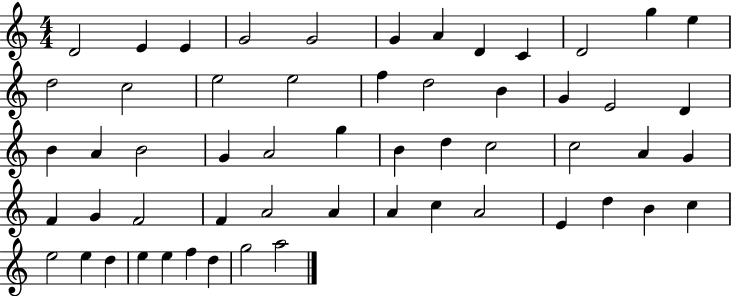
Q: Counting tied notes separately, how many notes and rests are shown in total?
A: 56